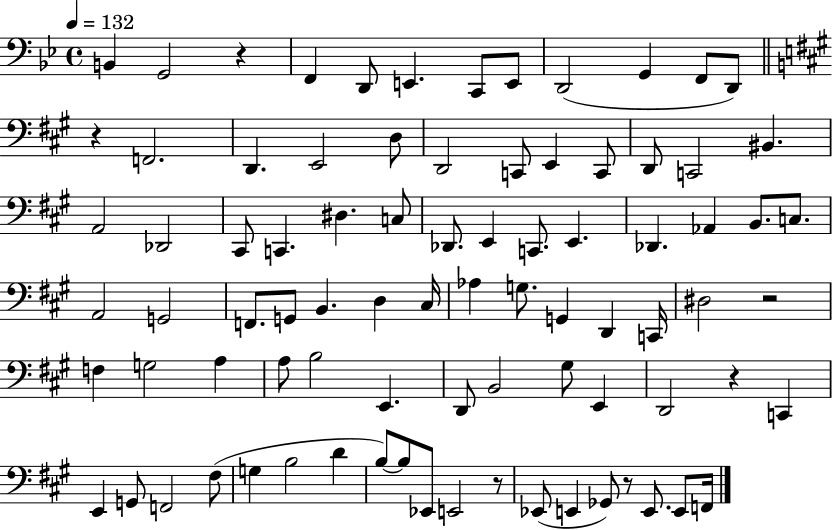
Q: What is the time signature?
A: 4/4